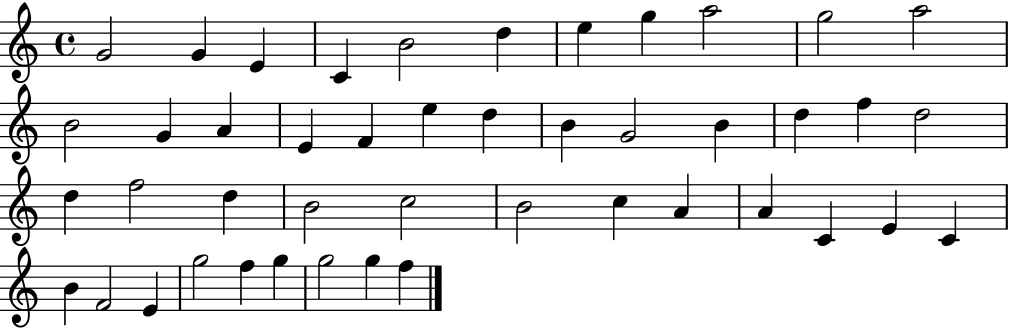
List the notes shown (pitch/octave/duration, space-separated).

G4/h G4/q E4/q C4/q B4/h D5/q E5/q G5/q A5/h G5/h A5/h B4/h G4/q A4/q E4/q F4/q E5/q D5/q B4/q G4/h B4/q D5/q F5/q D5/h D5/q F5/h D5/q B4/h C5/h B4/h C5/q A4/q A4/q C4/q E4/q C4/q B4/q F4/h E4/q G5/h F5/q G5/q G5/h G5/q F5/q